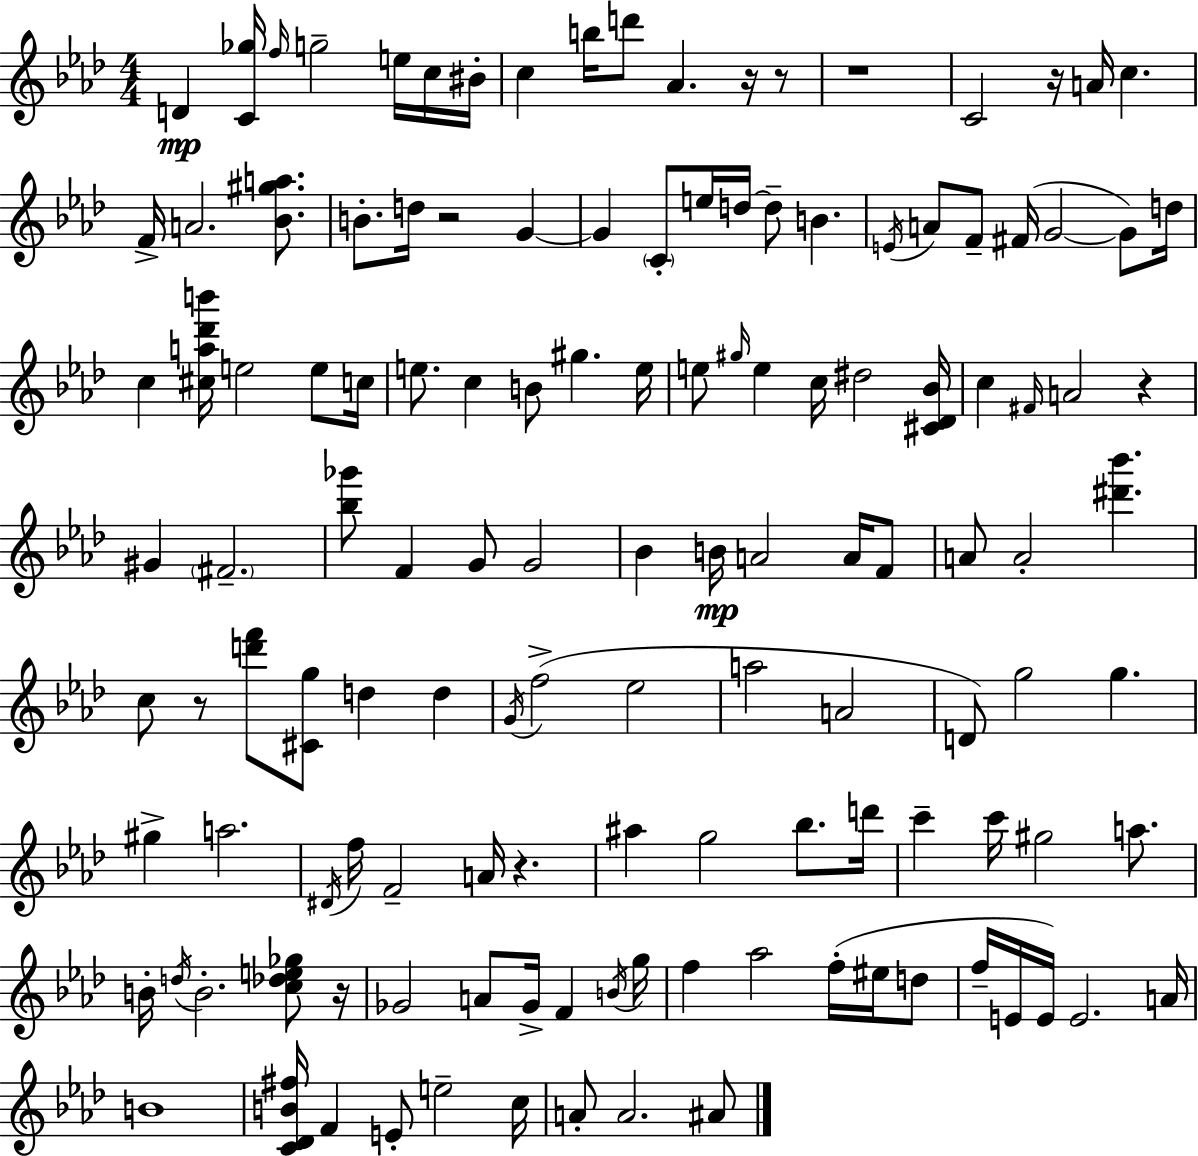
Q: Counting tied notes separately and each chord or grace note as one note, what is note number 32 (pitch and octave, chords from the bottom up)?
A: G4